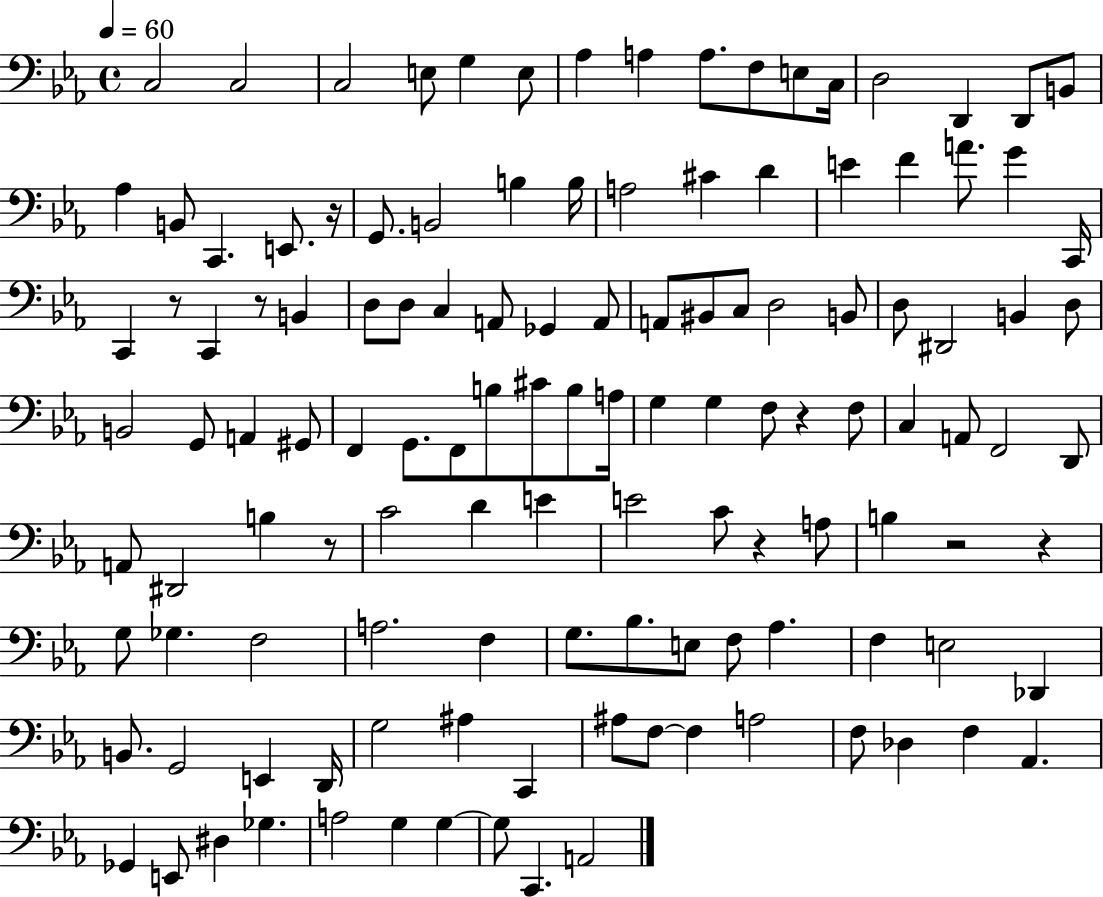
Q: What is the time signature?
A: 4/4